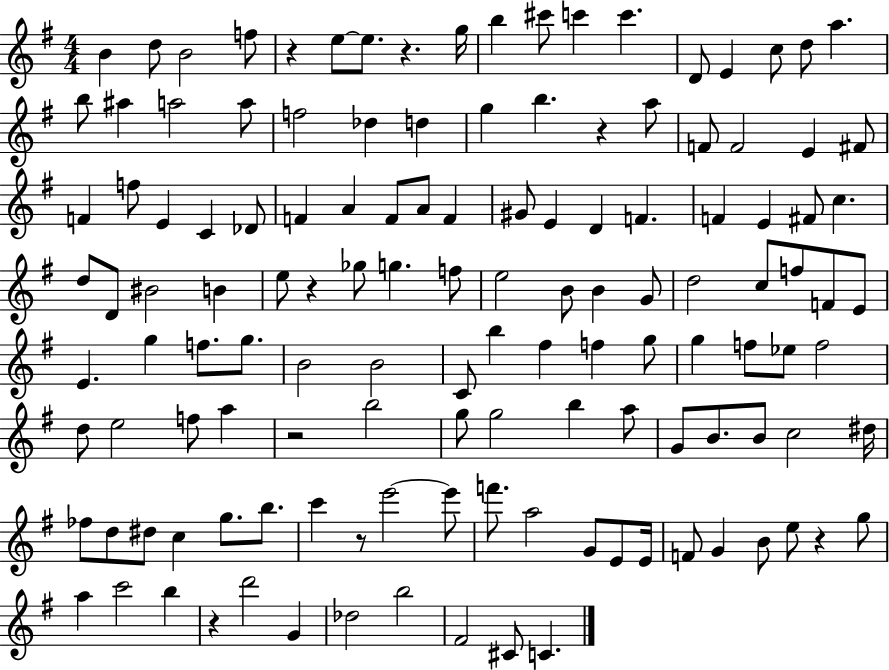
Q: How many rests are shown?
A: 8